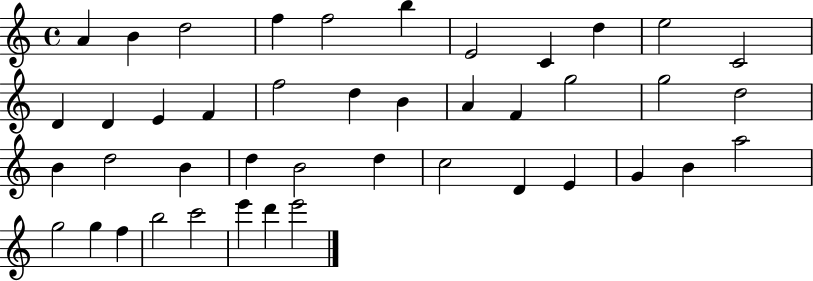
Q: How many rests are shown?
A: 0